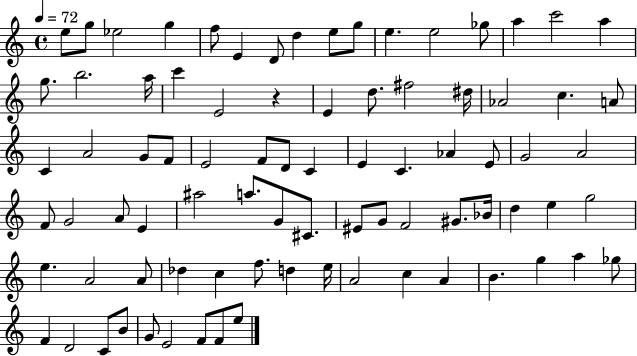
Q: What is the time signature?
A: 4/4